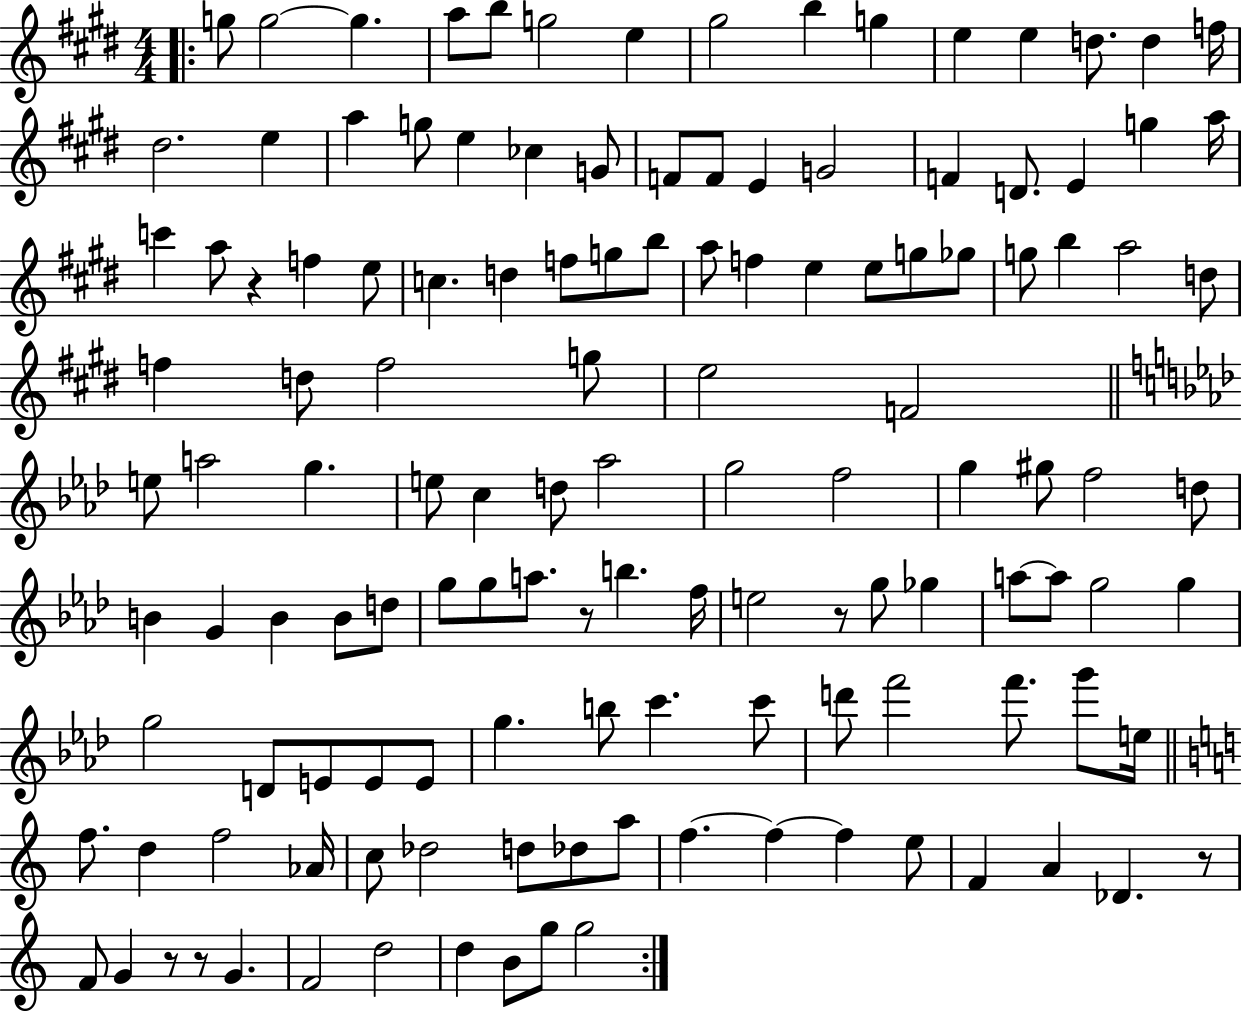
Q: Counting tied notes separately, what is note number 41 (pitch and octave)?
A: A5